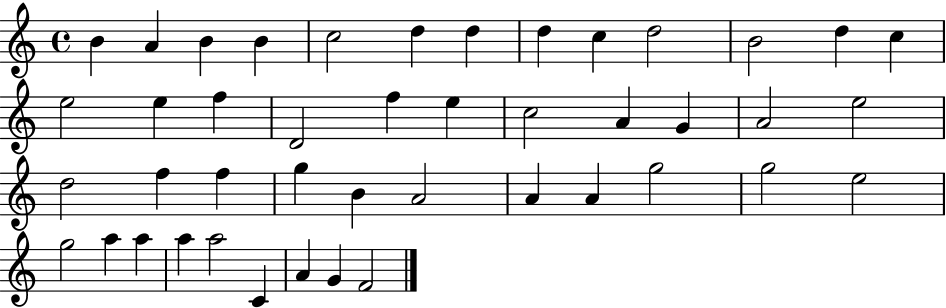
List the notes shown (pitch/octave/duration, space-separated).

B4/q A4/q B4/q B4/q C5/h D5/q D5/q D5/q C5/q D5/h B4/h D5/q C5/q E5/h E5/q F5/q D4/h F5/q E5/q C5/h A4/q G4/q A4/h E5/h D5/h F5/q F5/q G5/q B4/q A4/h A4/q A4/q G5/h G5/h E5/h G5/h A5/q A5/q A5/q A5/h C4/q A4/q G4/q F4/h